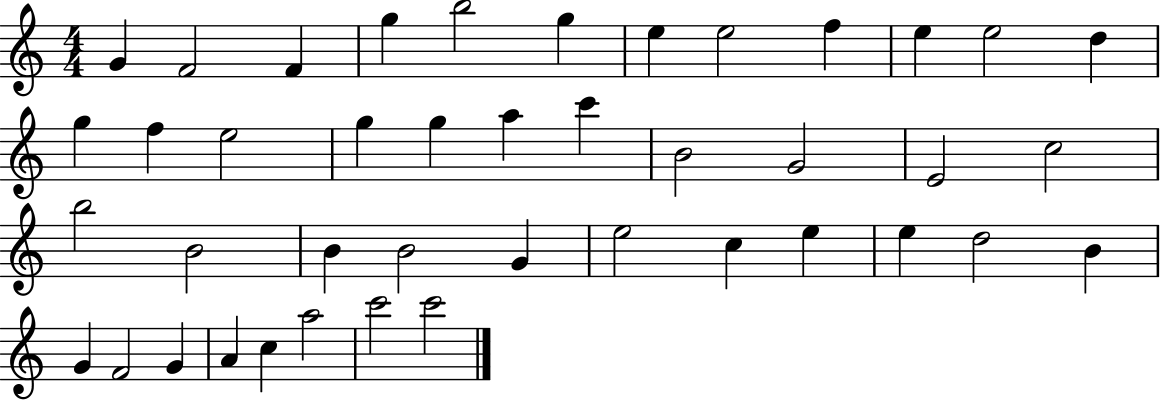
X:1
T:
M:4/4
L:1/8
K:C
G2 F4 F2 | g2 b4 g2 | e2 e4 f2 | e2 e4 d2 |
g2 f2 e4 | g2 g2 a2 c'2 | B4 G4 | E4 c4 |
b4 B4 | B2 B4 G2 | e4 c2 e2 | e2 d4 B2 |
G2 F4 G2 | A2 c2 a4 | c'4 c'4 |]